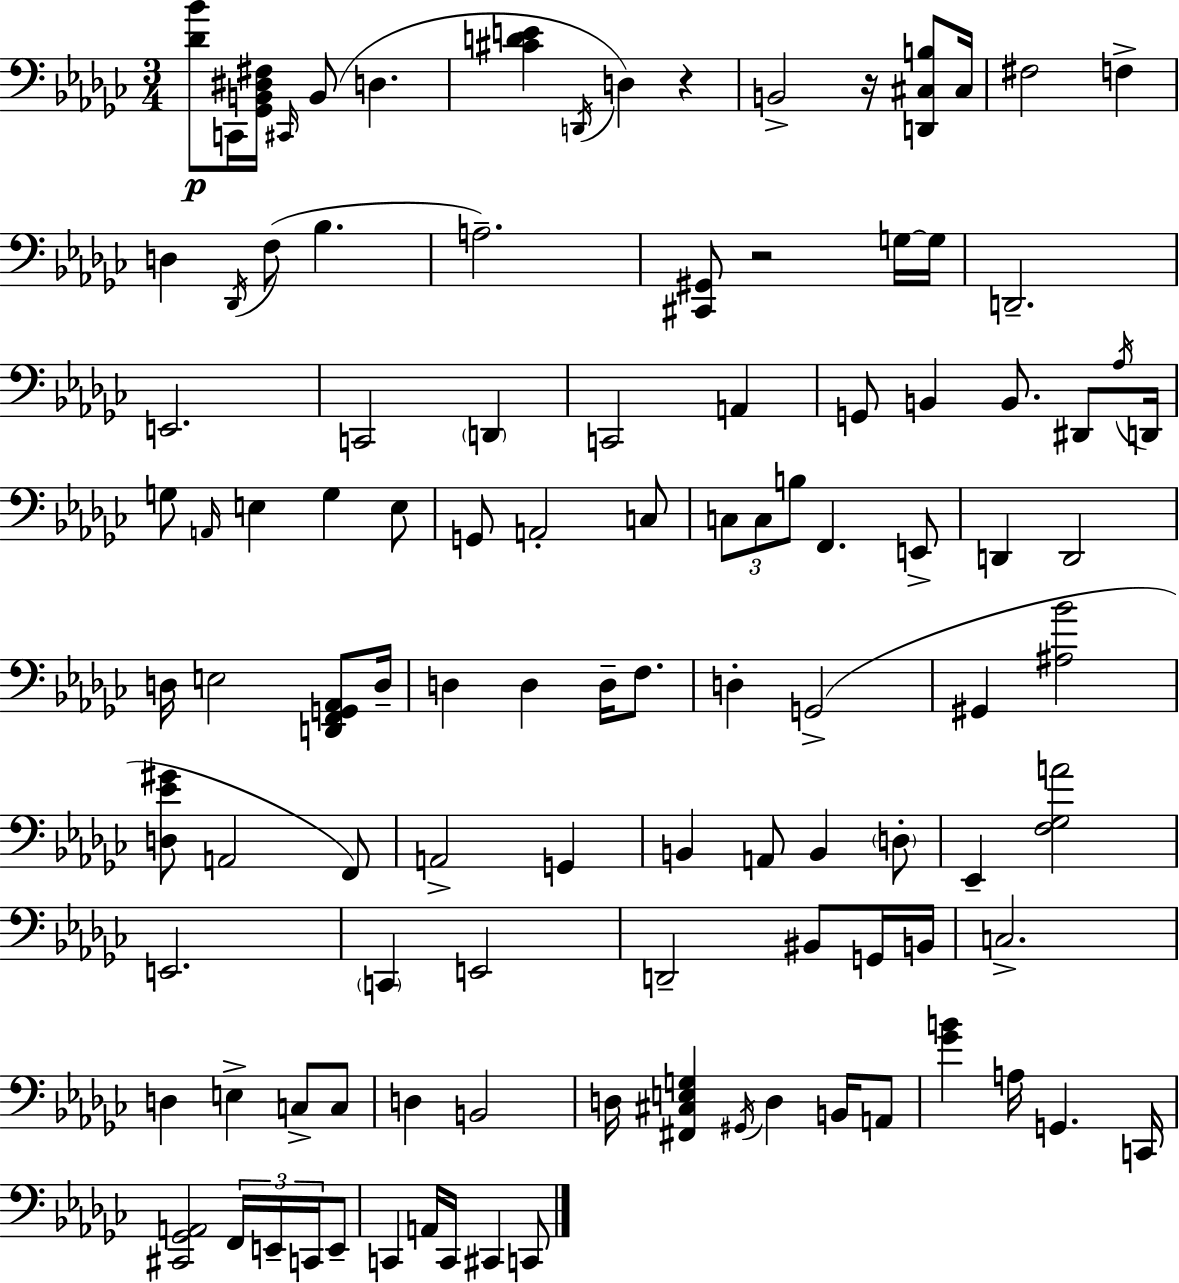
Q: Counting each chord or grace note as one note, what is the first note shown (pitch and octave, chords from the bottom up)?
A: [Db4,Bb4]